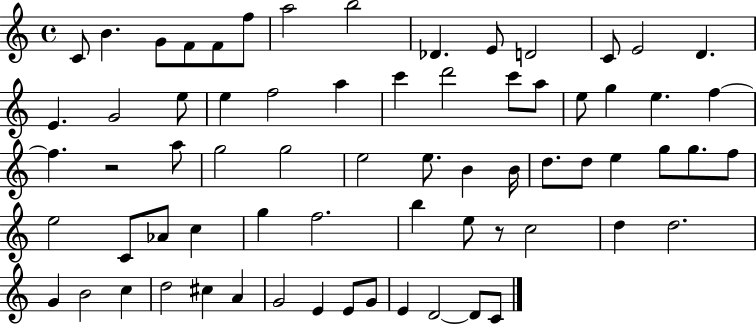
{
  \clef treble
  \time 4/4
  \defaultTimeSignature
  \key c \major
  c'8 b'4. g'8 f'8 f'8 f''8 | a''2 b''2 | des'4. e'8 d'2 | c'8 e'2 d'4. | \break e'4. g'2 e''8 | e''4 f''2 a''4 | c'''4 d'''2 c'''8 a''8 | e''8 g''4 e''4. f''4~ | \break f''4. r2 a''8 | g''2 g''2 | e''2 e''8. b'4 b'16 | d''8. d''8 e''4 g''8 g''8. f''8 | \break e''2 c'8 aes'8 c''4 | g''4 f''2. | b''4 e''8 r8 c''2 | d''4 d''2. | \break g'4 b'2 c''4 | d''2 cis''4 a'4 | g'2 e'4 e'8 g'8 | e'4 d'2~ d'8 c'8 | \break \bar "|."
}